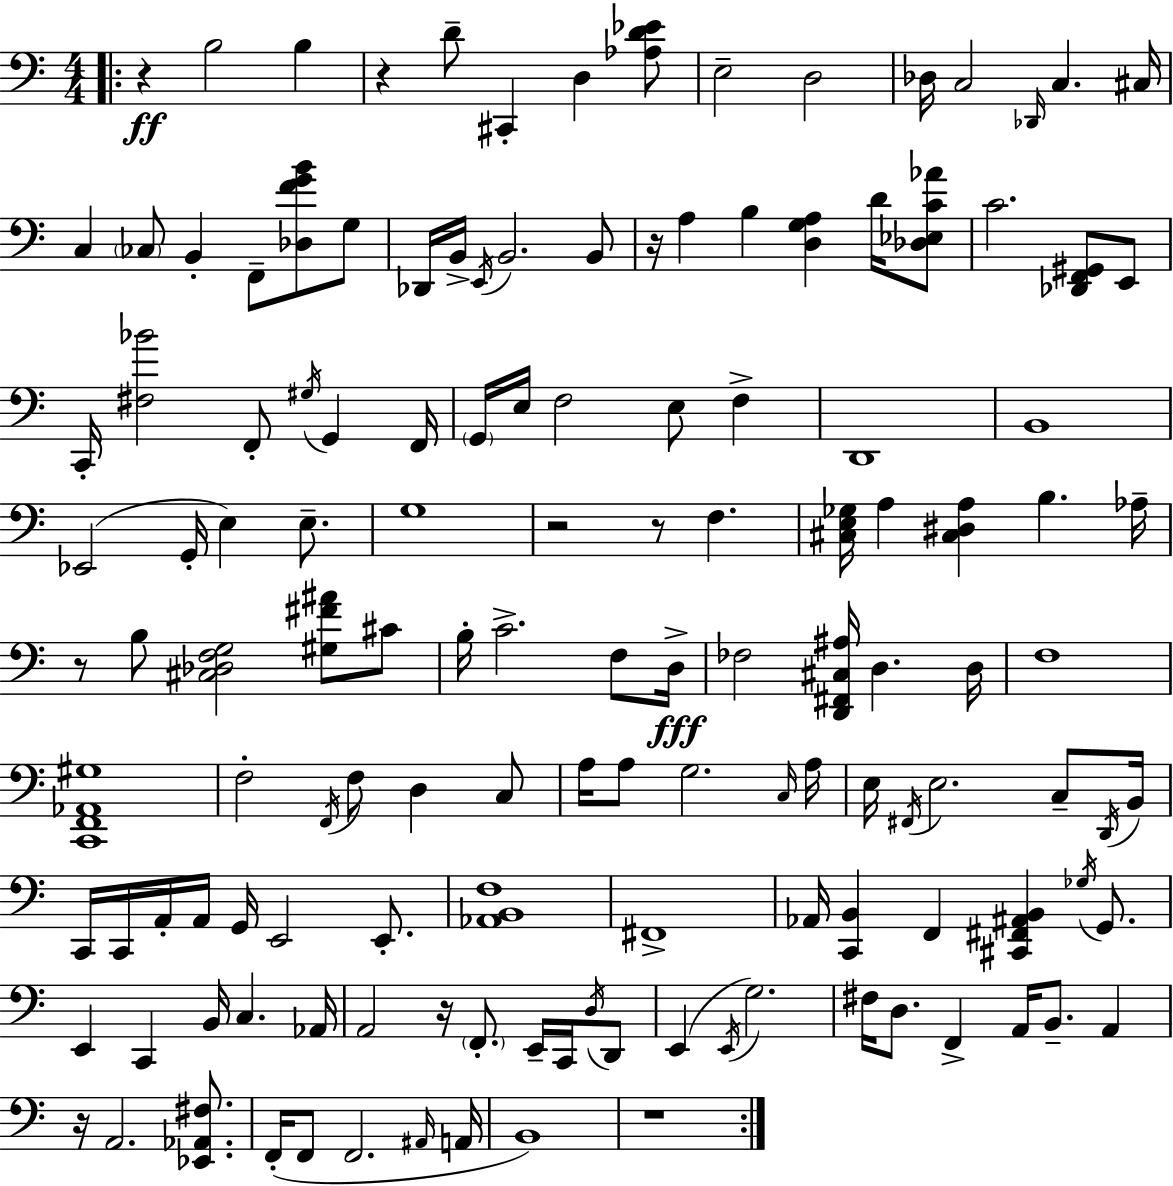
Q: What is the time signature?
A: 4/4